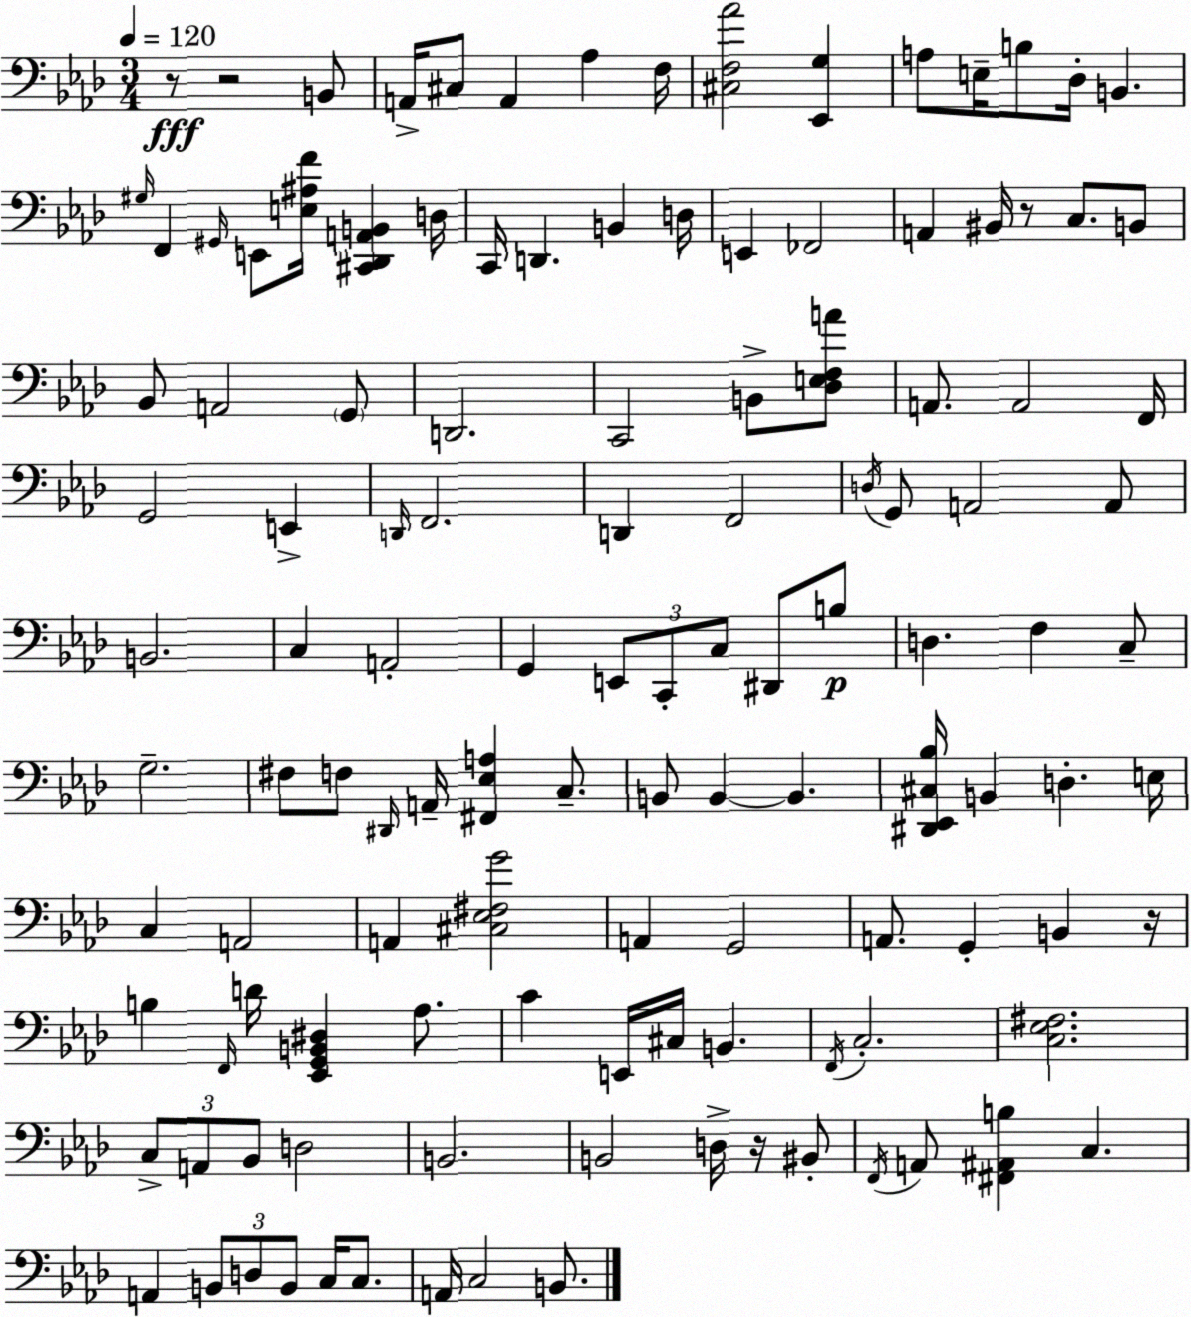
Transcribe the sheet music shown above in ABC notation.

X:1
T:
M:3/4
L:1/8
Q:1/4=120
K:Ab clef=bass
!fff!z z4 =B,, | !accent!=A,,/2 ^C, =A,,2 _A,2 F,/2 | [^C,F,A]4 [E,,G,]2 | =A, !tenuto!=E,/2 =B, .D,/2 =B,,3 |
{^G,/2} F,,2 {^G,,/2} =E,, [=E,^A,F]/2 [^C,,D,,=A,,=B,,]2 =D,/2 | C,,/2 =D,,3 =B,,2 =D,/2 | =E,,2 _F,,4 | =A,,2 ^B,,/2 z C,3/2 =B,, |
B,, =A,,4 G,, | =D,,6 | C,,4 !accent!=B,, [D,=E,F,=A] | =A,,3/2 =A,,4 F,,/2 |
G,,4 !accent!=E,,2 | {=D,,/2} F,,6 | =D,,2 F,,4 | {/=D,/2} G,, =A,,4 =A,, |
=B,,6 | C,2 .=A,,4 | G,,2 (3=E,, .C,, C, ^D,, !p!=B, | =D,3 F,2 !tenuto!C, |
!tenuto!G,6 | ^F, =F, {^D,,/2} !tenuto!=A,,/2 [^F,,E,=A,]2 !tenuto!C,3/2 | =B,, =B,,2- =B,,3 | [^D,,E,,^C,B,]/2 =B,,2 .=D,3 =E,/2 |
C,2 =A,,4 | =A,,2 [^C,E,^F,G]4 | =A,,2 G,,4 | =A,,3/2 .G,,2 =B,,2 z/2 |
=B,2 {F,,/2} =D/2 [E,,G,,=B,,^D,]2 A,3/2 | C2 =E,,/2 ^C,/2 =B,,3 | {/F,,/2} .C,6 | [C,E,^F,]6 |
(3!accent!C, =A,, B,, =D,4 | =B,,6 | =B,,4 !accent!=D,/2 z/2 .^B,, | {/F,,/2} =A,, [^F,,^A,,=B,]2 C,3 |
=A,,2 (3=B,, =D, =B,, C,/2 C,3/2 | =A,,/2 C,4 =B,,3/2 |]